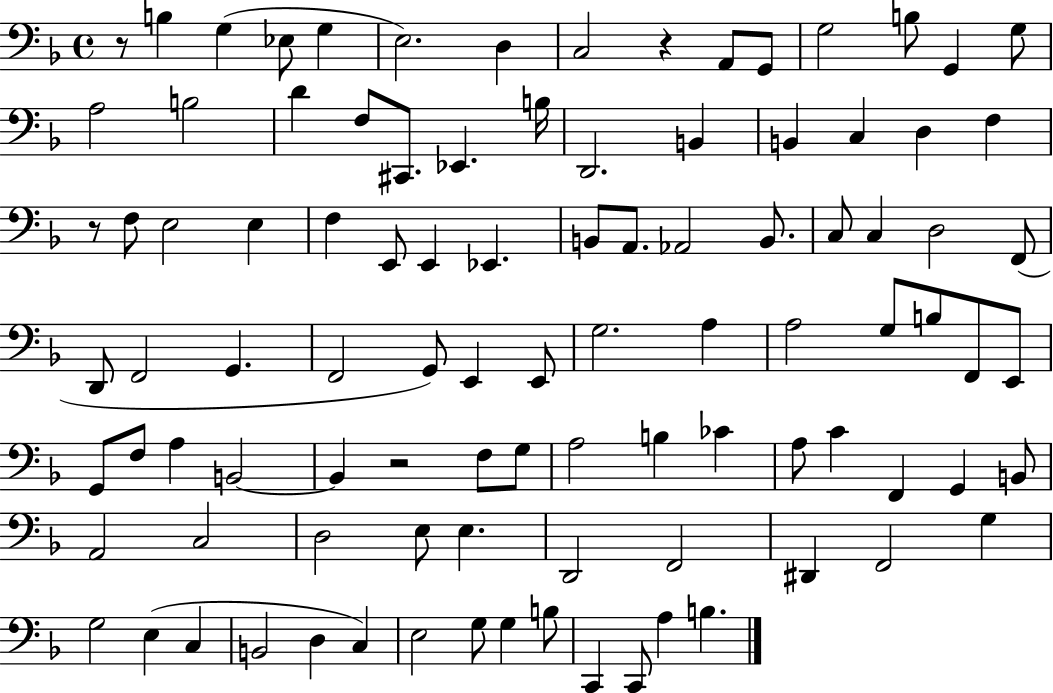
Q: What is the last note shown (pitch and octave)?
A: B3